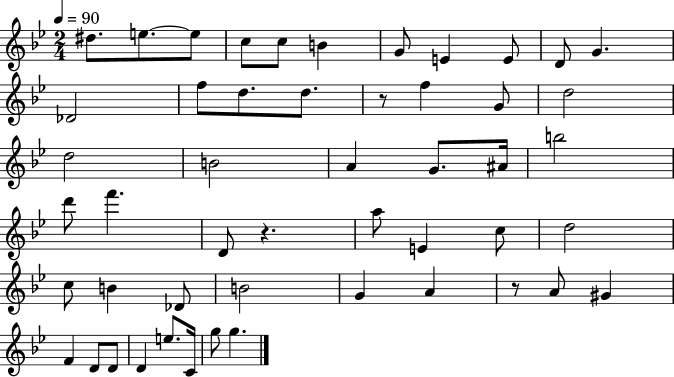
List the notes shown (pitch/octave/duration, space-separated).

D#5/e. E5/e. E5/e C5/e C5/e B4/q G4/e E4/q E4/e D4/e G4/q. Db4/h F5/e D5/e. D5/e. R/e F5/q G4/e D5/h D5/h B4/h A4/q G4/e. A#4/s B5/h D6/e F6/q. D4/e R/q. A5/e E4/q C5/e D5/h C5/e B4/q Db4/e B4/h G4/q A4/q R/e A4/e G#4/q F4/q D4/e D4/e D4/q E5/e. C4/s G5/e G5/q.